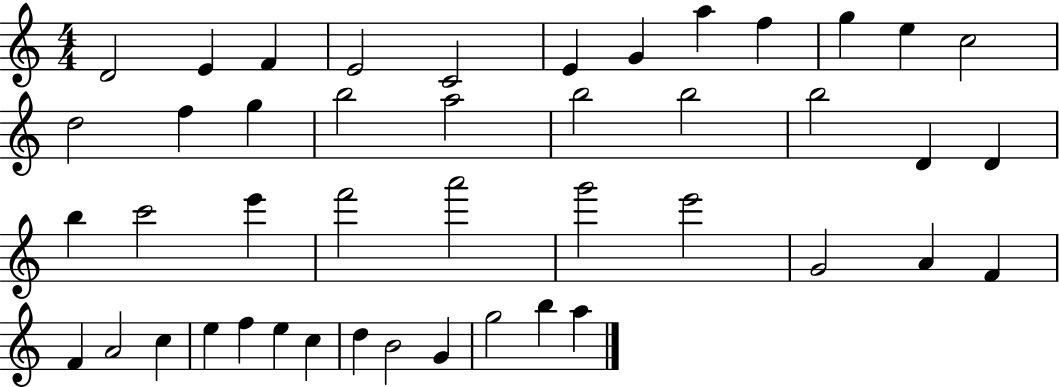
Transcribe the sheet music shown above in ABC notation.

X:1
T:
M:4/4
L:1/8
K:C
D4 E2 F2 | E4 C4 | E2 G2 a2 f2 | g2 e2 c4 |
d4 f2 g2 | b4 a4 | b4 b4 | b4 D2 D2 |
b2 c'4 e'2 | f'4 a'4 | g'4 e'4 | G4 A2 F2 |
F2 A4 c2 | e2 f2 e2 c2 | d2 B4 G2 | g4 b2 a2 |]